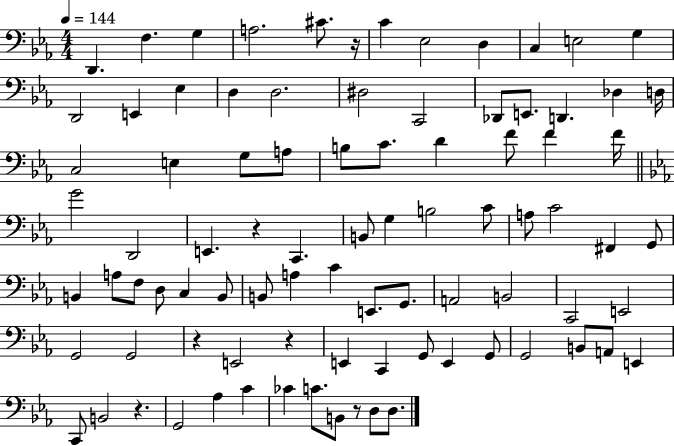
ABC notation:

X:1
T:
M:4/4
L:1/8
Q:1/4=144
K:Eb clef=bass
D,,3 F,3 G,2 | =A,6 ^C3/2 z/2 | C2 E,4 D,2 | C,2 =E,4 G,2 |
D,,4 =E,,2 _E,2 | D,2 D,6 | ^D,4 C,,4 | _D,, =E,,3/2 =D,,3 _D,2 =D,/2 |
C,4 =E,2 G, =A, | =B, C3/2 D2 F F2 F/2 ||
K:Eb clef=bass
G4 D,,4 | =E,,3 z2 C,,3 | =B,, G,2 =B,4 C | =A, C4 ^F,,2 G,, |
=B,,2 =A, F, D, C,2 =B,, | =B,, =A,2 C2 =E,,3/2 G,,3/2 | =A,,4 =B,,4 | C,,4 =E,,4 |
G,,4 G,,4 | z2 =E,,4 z2 | =E,,2 C,,2 G,, =E,,2 G,, | G,,4 =B,, =A,, =E,,2 |
C,, =B,,4 z3 | G,,4 A,2 C2 | _C2 =C3/2 =B,, z D, D,3/2 |]